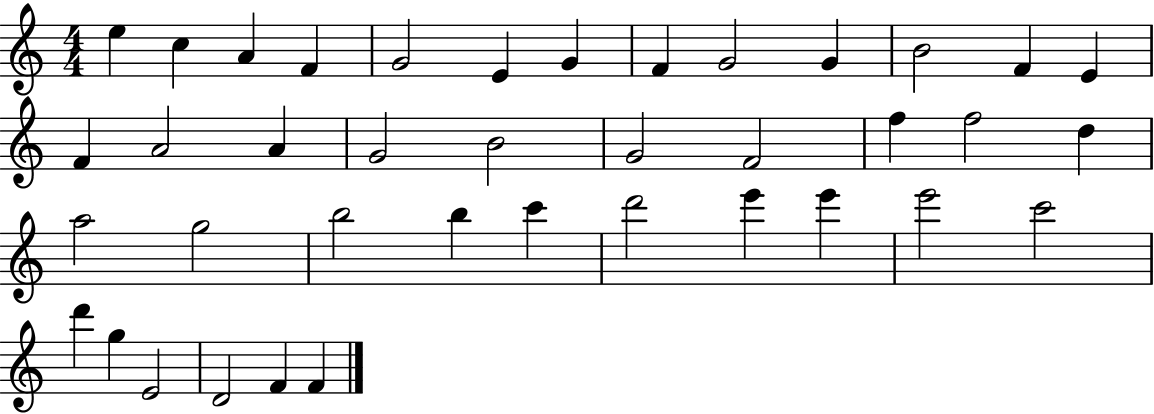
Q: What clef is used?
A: treble